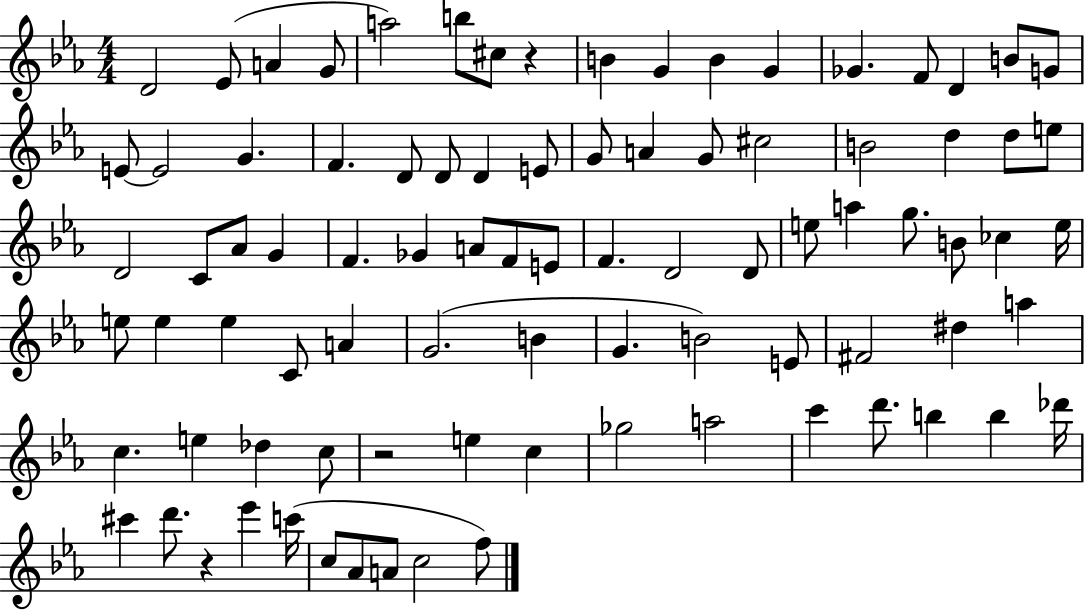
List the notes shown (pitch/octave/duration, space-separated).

D4/h Eb4/e A4/q G4/e A5/h B5/e C#5/e R/q B4/q G4/q B4/q G4/q Gb4/q. F4/e D4/q B4/e G4/e E4/e E4/h G4/q. F4/q. D4/e D4/e D4/q E4/e G4/e A4/q G4/e C#5/h B4/h D5/q D5/e E5/e D4/h C4/e Ab4/e G4/q F4/q. Gb4/q A4/e F4/e E4/e F4/q. D4/h D4/e E5/e A5/q G5/e. B4/e Cb5/q E5/s E5/e E5/q E5/q C4/e A4/q G4/h. B4/q G4/q. B4/h E4/e F#4/h D#5/q A5/q C5/q. E5/q Db5/q C5/e R/h E5/q C5/q Gb5/h A5/h C6/q D6/e. B5/q B5/q Db6/s C#6/q D6/e. R/q Eb6/q C6/s C5/e Ab4/e A4/e C5/h F5/e